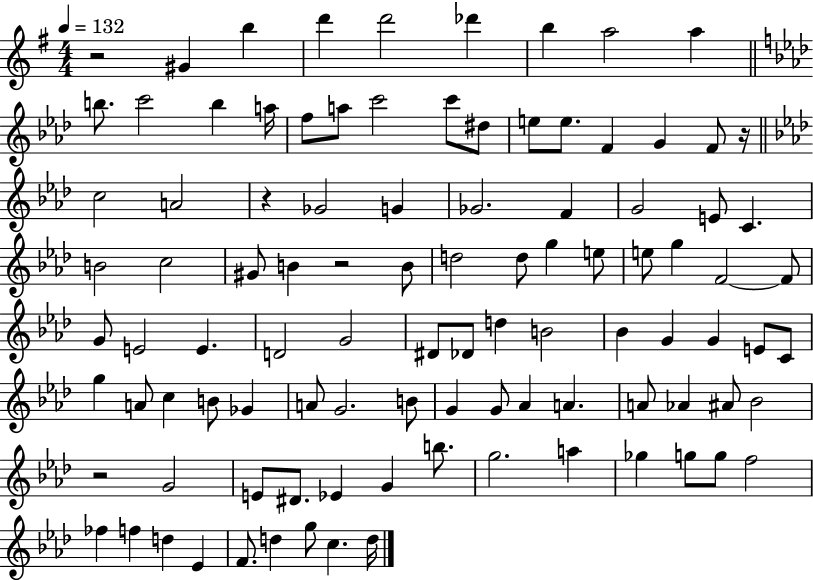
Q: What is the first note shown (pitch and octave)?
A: G#4